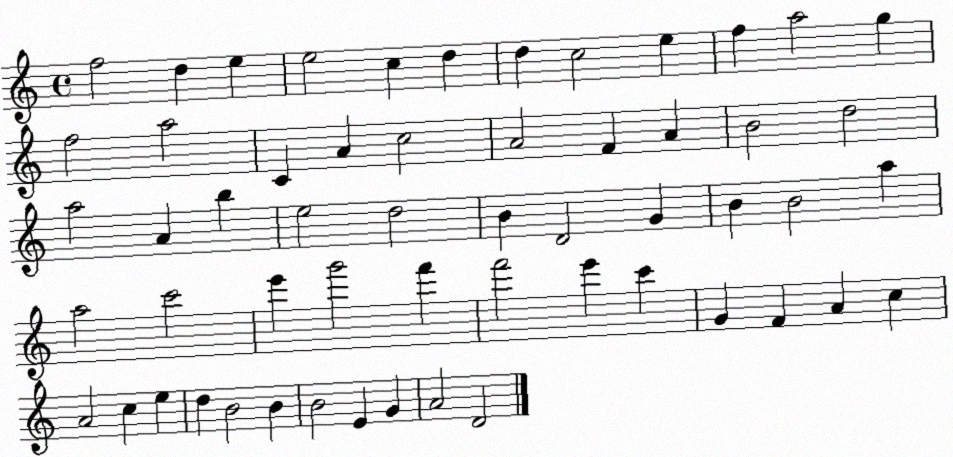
X:1
T:
M:C
L:1/8
K:C
f4 d2 e2 | e4 c2 d2 | d2 c4 e2 | f2 a4 g2 |
f4 a4 | C2 A2 c4 | A4 F2 A2 | B4 d4 |
a4 A2 b2 | e4 d4 | B2 D4 G2 | B2 B4 a2 |
a4 c'4 | e'2 g'4 f'2 | f'4 e'2 c'2 | G2 F2 A2 c2 |
A4 c2 e2 | d2 B4 B2 | B4 E2 G2 | A4 D4 |]